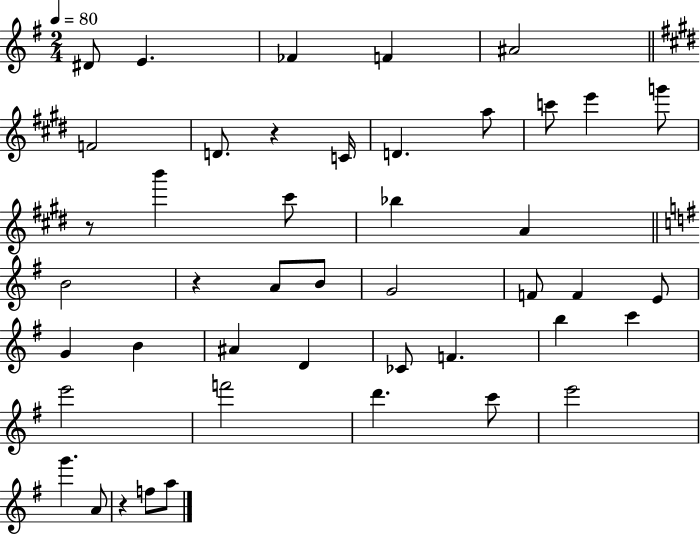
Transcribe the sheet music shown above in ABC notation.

X:1
T:
M:2/4
L:1/8
Q:1/4=80
K:G
^D E3 | _F2 =F2 | ^A4 ||
K:E
=F4 | =D3/2 z2 =C/2 | =D3 a | =c' e'2 =g' |
z b'2 c' | _b2 A2 ||
K:G
B4 | z2 A B | G4 | =F =F2 E |
G2 B2 | ^A2 D2 | _C =F3 | b2 c'2 |
e'4 | =f'4 | d'3 c' | e'4 |
g'3 A | z2 =f a |]